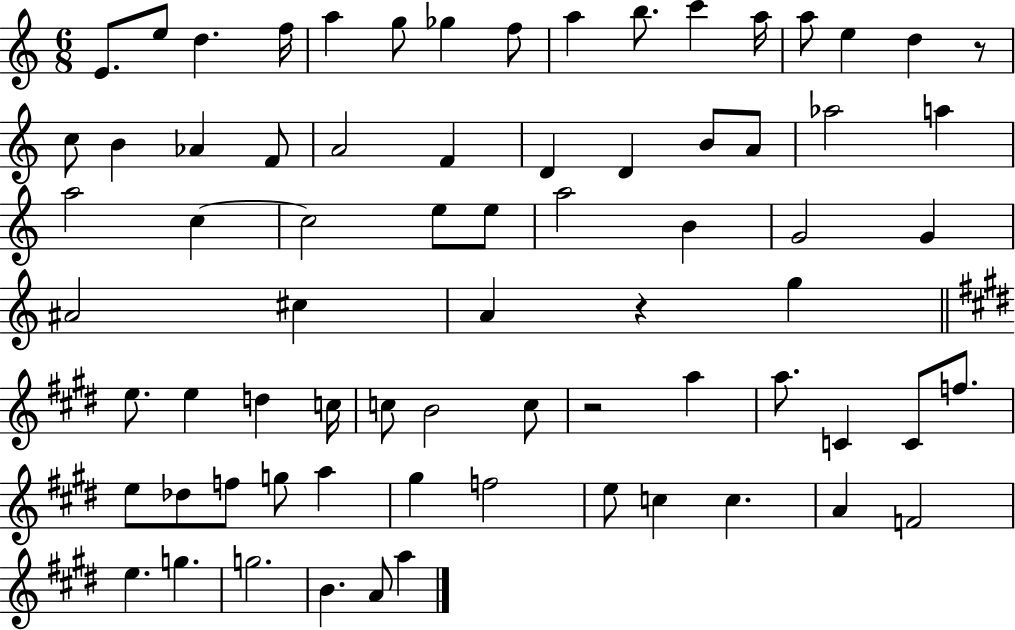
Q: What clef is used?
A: treble